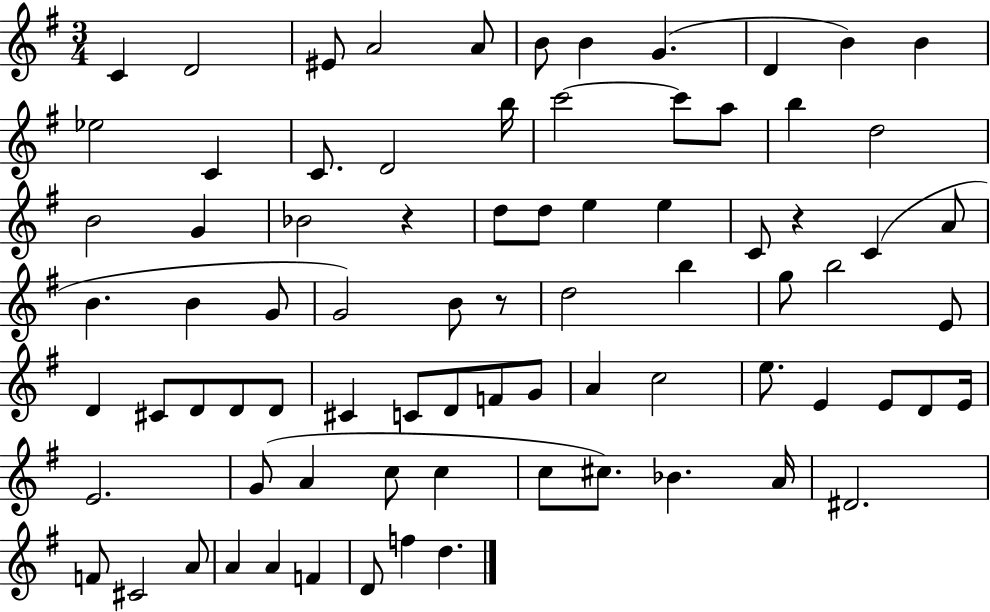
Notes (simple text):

C4/q D4/h E#4/e A4/h A4/e B4/e B4/q G4/q. D4/q B4/q B4/q Eb5/h C4/q C4/e. D4/h B5/s C6/h C6/e A5/e B5/q D5/h B4/h G4/q Bb4/h R/q D5/e D5/e E5/q E5/q C4/e R/q C4/q A4/e B4/q. B4/q G4/e G4/h B4/e R/e D5/h B5/q G5/e B5/h E4/e D4/q C#4/e D4/e D4/e D4/e C#4/q C4/e D4/e F4/e G4/e A4/q C5/h E5/e. E4/q E4/e D4/e E4/s E4/h. G4/e A4/q C5/e C5/q C5/e C#5/e. Bb4/q. A4/s D#4/h. F4/e C#4/h A4/e A4/q A4/q F4/q D4/e F5/q D5/q.